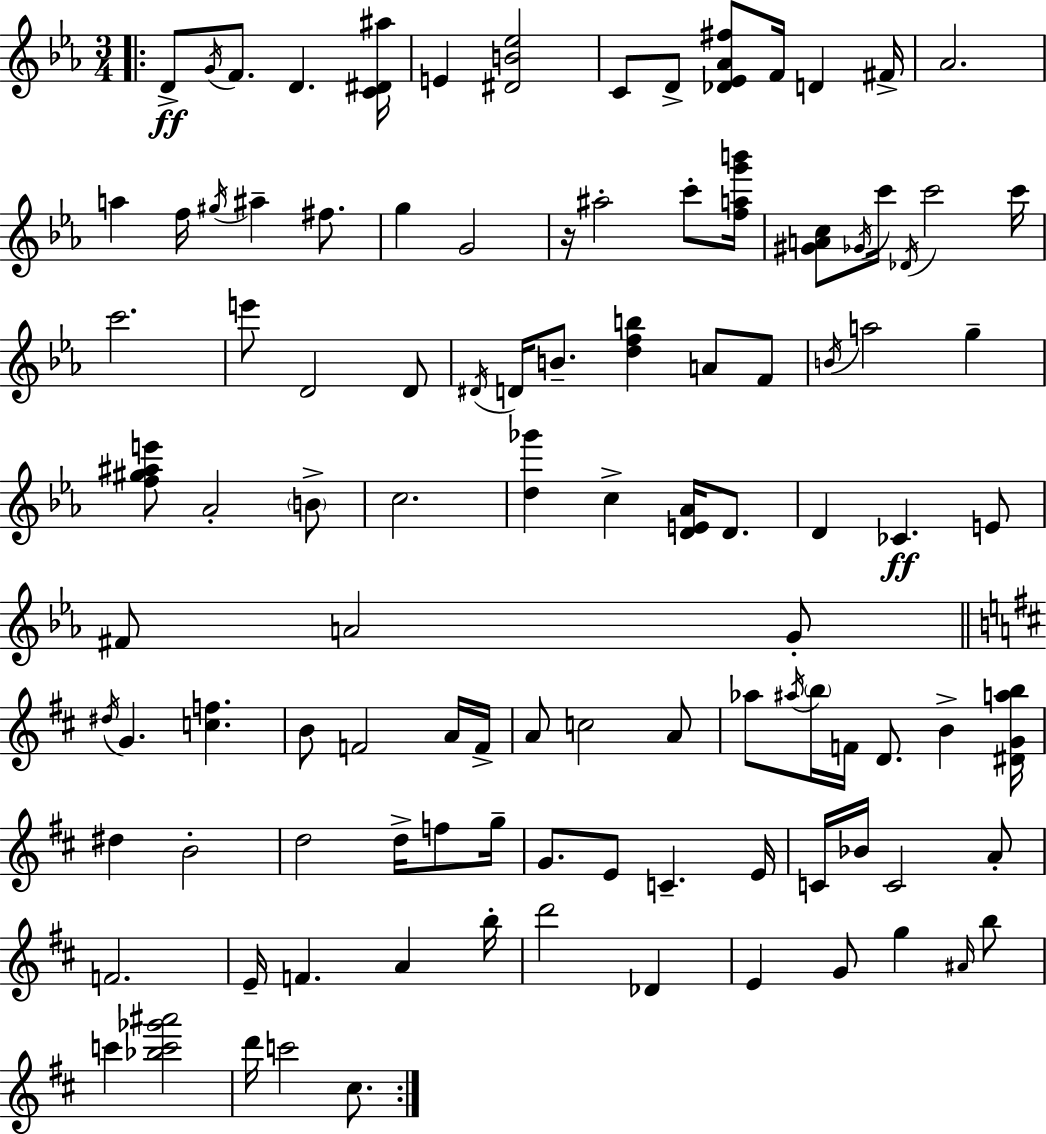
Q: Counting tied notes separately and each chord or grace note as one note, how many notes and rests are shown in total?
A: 106